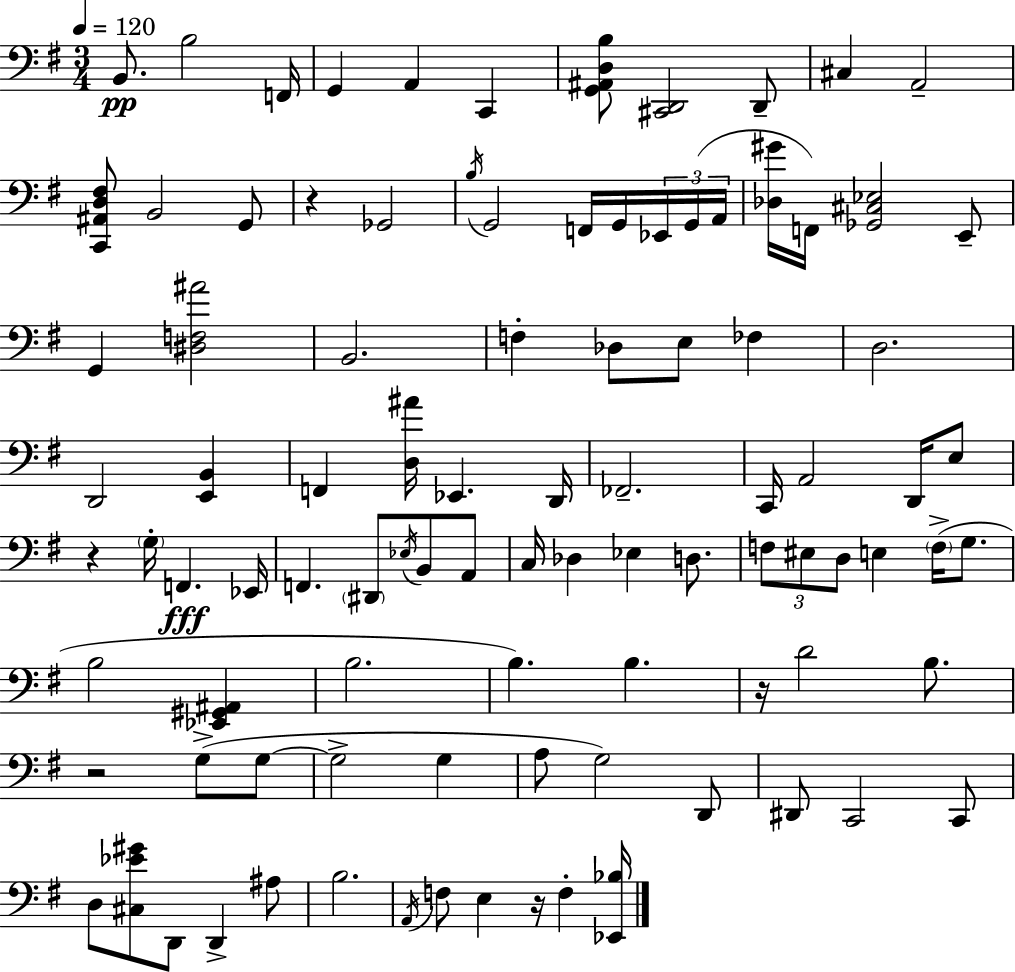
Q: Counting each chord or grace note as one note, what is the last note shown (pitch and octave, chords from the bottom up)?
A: [Eb2,Bb3]